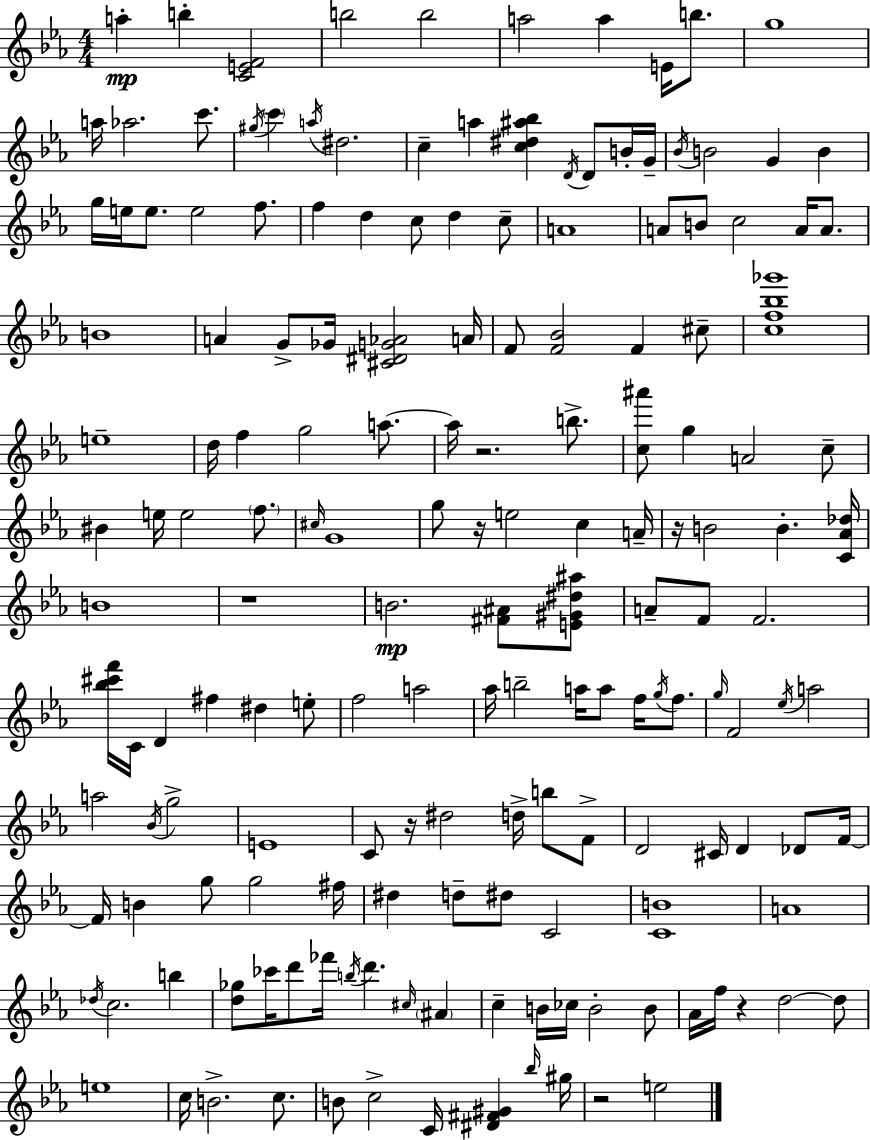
X:1
T:
M:4/4
L:1/8
K:Eb
!mp!.=a2 .=b2 [C=EF]4 | =b4 =b4 | =a4 =a2 =E/2 =b3/2 | g8 |
=a/2 _a6 c'3/2 | {/^g/2} c'2 {/=a/2} ^d6 | !tenuto!c2 =a2 [c^d^ab]2 {/=D/2} =D .=B/2 !tenuto!G/2 | {/B/2} =B4 G2 =B2 |
g/2 =e/2 =e3/2 =e4 f3/2 | f2 d2 c d2 !tenuto!c | =A8 | =A =B c4 =A/2 =A3/2 |
=B8 | =A2 !accent!G _G/2 [^C^D=G_A]4 =A/2 | F [FB]4 F2 !tenuto!^c | [cfb_g']8 |
!tenuto!=e8 | d/2 f2 g4 =a3/2- | =a/2 z6 !accent!=b3/2 | [c^a'] g2 =A4 !tenuto!c |
^B2 =e/2 =e4 f3/2 | {^c/2} G8 | g z/2 =e4 c2 !tenuto!=A/2 | z/2 =B4 .=B3 [CA_d]/2 |
=B8 | z8 | !mp!=B6 [^F^A] [=E^G^d^a] | !tenuto!=A F F6 |
[b^c'f']/2 =C/2 D2 ^f2 ^d2 .=e | f4 =a4 | a/2 !tenuto!=b4 =a/2 =a f/2 {/g/2} f3/2 | {g/2} F4 {/e/2} =a4 |
=a4 {/B/2} !accent!g4 | =E8 | C z/2 ^d4 !accent!=d/2 =b !accent!F | D4 ^C/2 D2 _D F/2- |
F/2 =B2 g g4 ^f/2 | ^d2 !tenuto!=d ^d C4 | [C=B]8 | =A8 |
{/_d/2} c6 =b2 | [d_g] _c'/2 d' _f'/2 {/=b/2} d'3 {^c/2} ^A2 | !tenuto!c2 =B/2 _c/2 .=B4 =B | A/2 f/2 z2 d4- d |
=e8 | c/2 !accent!=B6 c3/2 | =B !accent!c4 C/2 [^D^F^G]2 {_b/2} ^g/2 | z4 =e4 |]